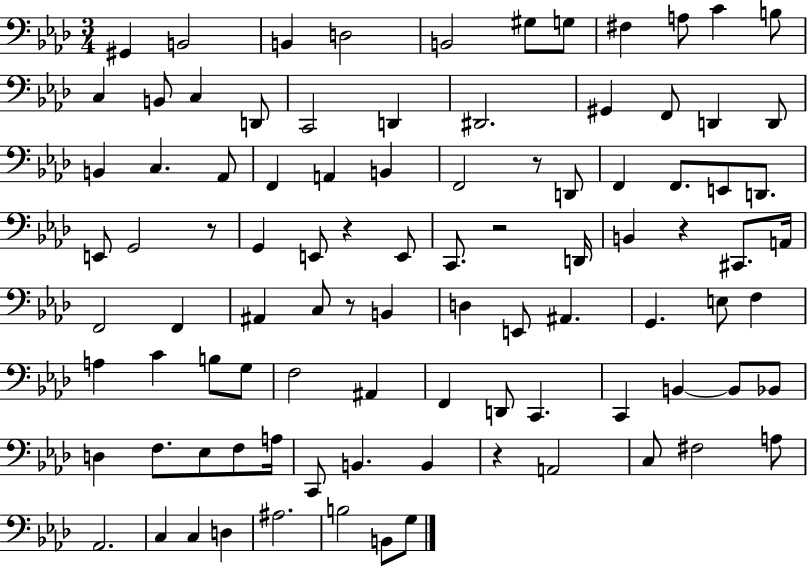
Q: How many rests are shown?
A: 7